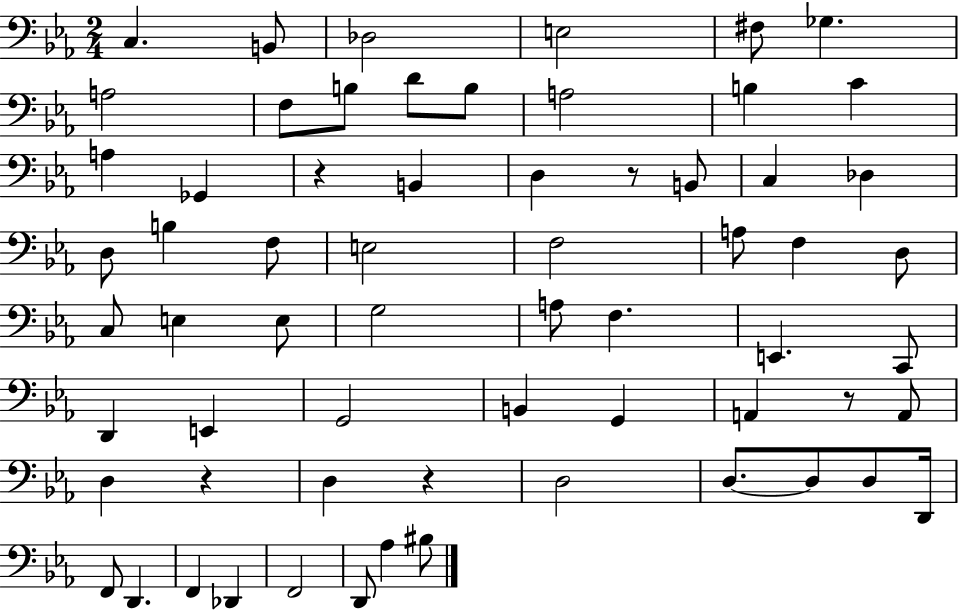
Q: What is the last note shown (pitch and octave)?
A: B#3